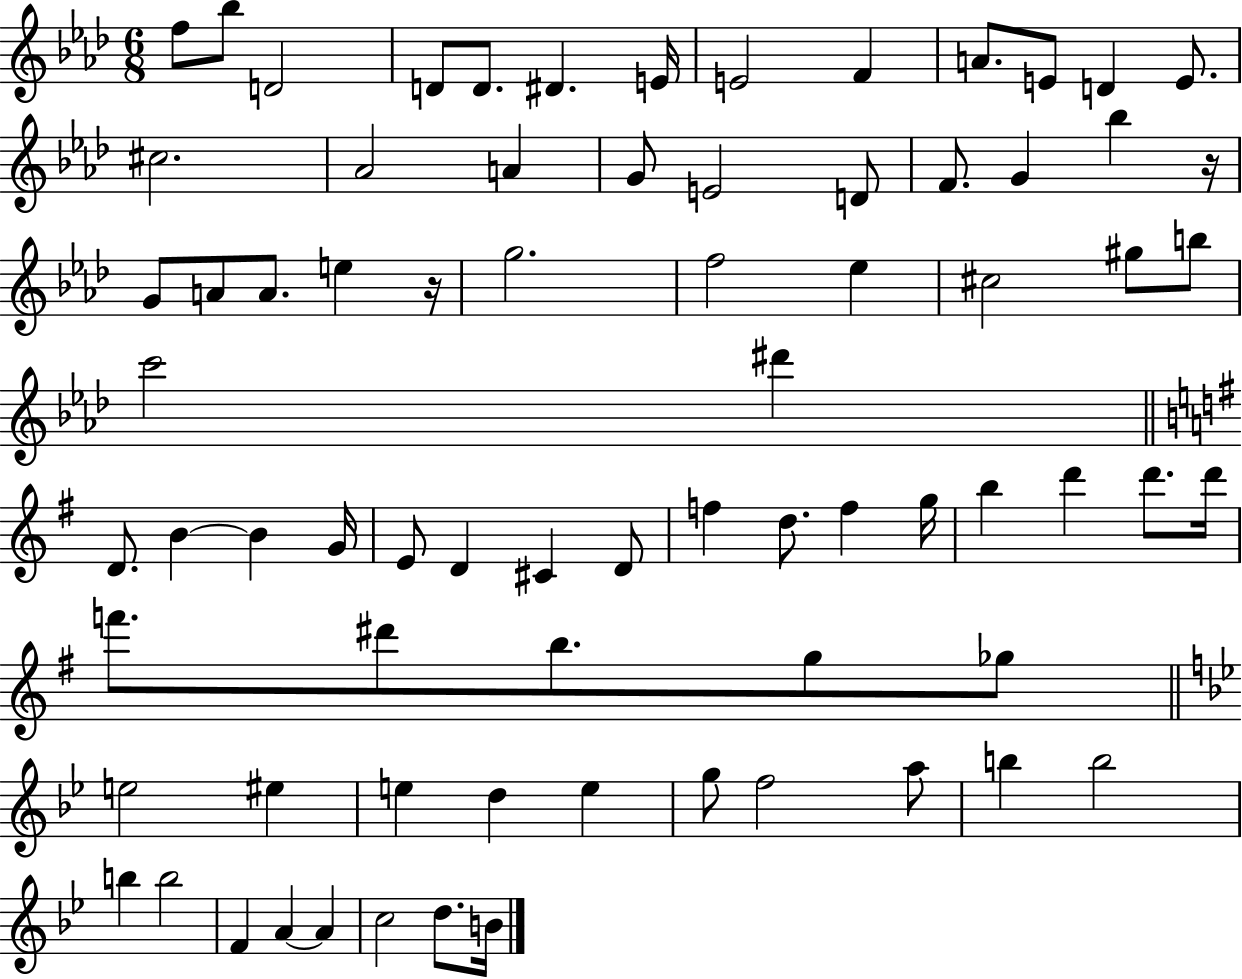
F5/e Bb5/e D4/h D4/e D4/e. D#4/q. E4/s E4/h F4/q A4/e. E4/e D4/q E4/e. C#5/h. Ab4/h A4/q G4/e E4/h D4/e F4/e. G4/q Bb5/q R/s G4/e A4/e A4/e. E5/q R/s G5/h. F5/h Eb5/q C#5/h G#5/e B5/e C6/h D#6/q D4/e. B4/q B4/q G4/s E4/e D4/q C#4/q D4/e F5/q D5/e. F5/q G5/s B5/q D6/q D6/e. D6/s F6/e. D#6/e B5/e. G5/e Gb5/e E5/h E#5/q E5/q D5/q E5/q G5/e F5/h A5/e B5/q B5/h B5/q B5/h F4/q A4/q A4/q C5/h D5/e. B4/s